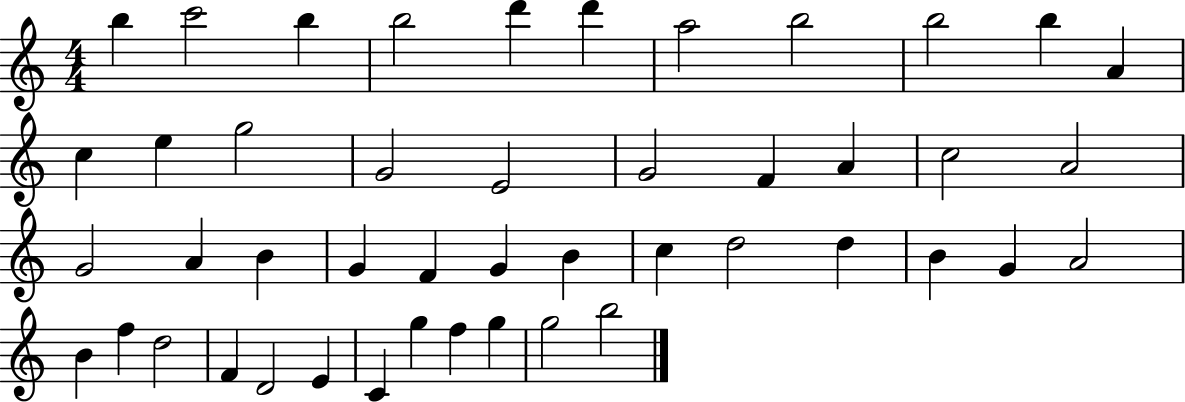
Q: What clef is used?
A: treble